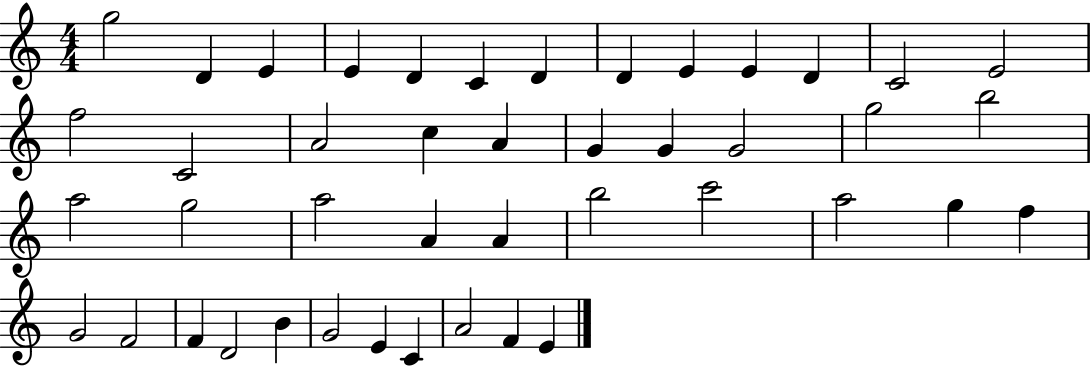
{
  \clef treble
  \numericTimeSignature
  \time 4/4
  \key c \major
  g''2 d'4 e'4 | e'4 d'4 c'4 d'4 | d'4 e'4 e'4 d'4 | c'2 e'2 | \break f''2 c'2 | a'2 c''4 a'4 | g'4 g'4 g'2 | g''2 b''2 | \break a''2 g''2 | a''2 a'4 a'4 | b''2 c'''2 | a''2 g''4 f''4 | \break g'2 f'2 | f'4 d'2 b'4 | g'2 e'4 c'4 | a'2 f'4 e'4 | \break \bar "|."
}